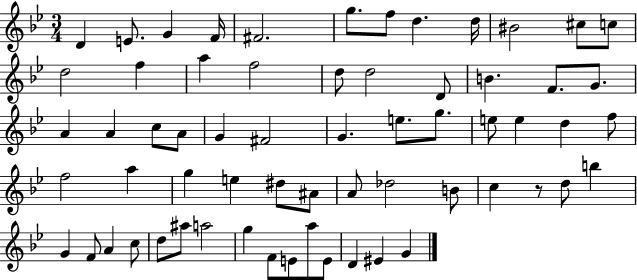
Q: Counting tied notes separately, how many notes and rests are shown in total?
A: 63